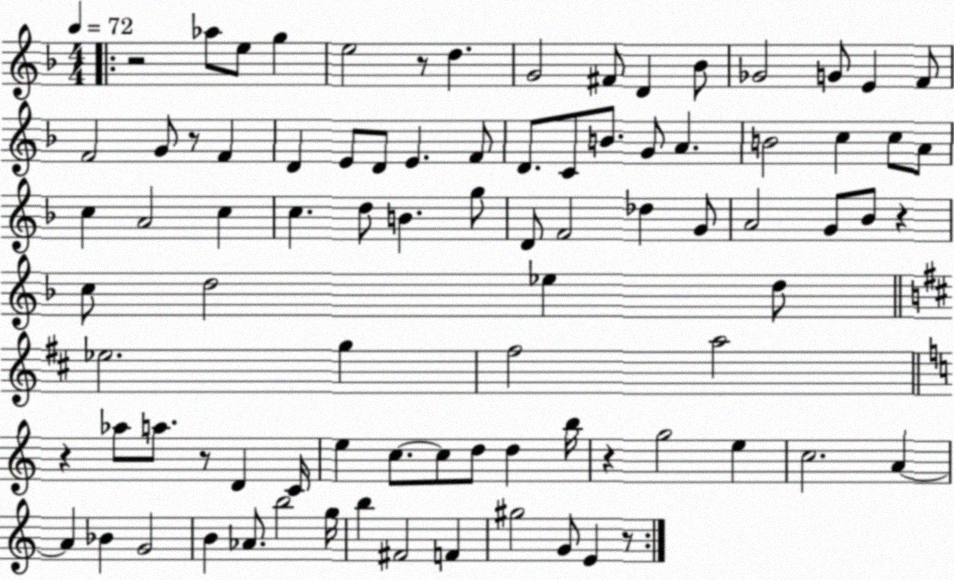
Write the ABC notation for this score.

X:1
T:
M:4/4
L:1/8
Q:1/4=72
K:F
|: z4 _a e g2 | e4 z d3 | G4 ^F D2 B | _G4 =G E2 F |
F4 G z F2 | D2 E D E3 F | D3/2 C =B3/2 G A3 | =B4 c2 c A |
c2 A4 c2 | c3 d =B3 g | D F4 _d2 G | A4 G B z2 |
c d4 _e2 d ||
K:D
_e6 g2 | f4 a4 ||
K:Am
z2 _a =a3/2 z D2 C/2 | e2 c3/2- c d d2 b/2 | z2 g4 e2 | c6 A2- |
A2 _B2 G4 | B2 _A3/2 b4 g/2 | b2 ^F4 =F2 | ^g4 =G E2 z :|